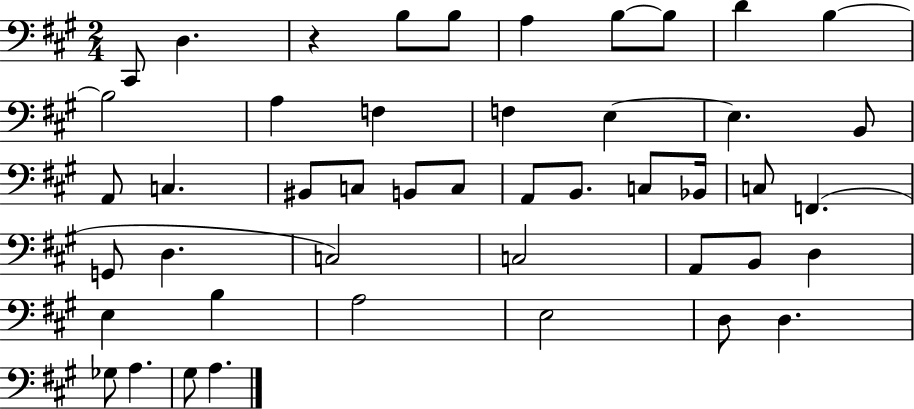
X:1
T:
M:2/4
L:1/8
K:A clef=bass
C,, D,3 | z2 B, B, | A,2 B,- B, | D2 B,2- |
B,4 | A,2 =F,2 | =F,2 E,2- | E,3 B,, |
A,, =C,3 | ^B,, =C, =B,, =C, | A,, B,,3/2 =C, _B,,/2 | =C, (=F,,3 |
=G,, D,3 | =C,4) | =C,4 | A,, B,, D,2 |
E,2 B,2 | A,4 | E,4 | D, D,3 |
_G, A,3 | G, A,3 |]